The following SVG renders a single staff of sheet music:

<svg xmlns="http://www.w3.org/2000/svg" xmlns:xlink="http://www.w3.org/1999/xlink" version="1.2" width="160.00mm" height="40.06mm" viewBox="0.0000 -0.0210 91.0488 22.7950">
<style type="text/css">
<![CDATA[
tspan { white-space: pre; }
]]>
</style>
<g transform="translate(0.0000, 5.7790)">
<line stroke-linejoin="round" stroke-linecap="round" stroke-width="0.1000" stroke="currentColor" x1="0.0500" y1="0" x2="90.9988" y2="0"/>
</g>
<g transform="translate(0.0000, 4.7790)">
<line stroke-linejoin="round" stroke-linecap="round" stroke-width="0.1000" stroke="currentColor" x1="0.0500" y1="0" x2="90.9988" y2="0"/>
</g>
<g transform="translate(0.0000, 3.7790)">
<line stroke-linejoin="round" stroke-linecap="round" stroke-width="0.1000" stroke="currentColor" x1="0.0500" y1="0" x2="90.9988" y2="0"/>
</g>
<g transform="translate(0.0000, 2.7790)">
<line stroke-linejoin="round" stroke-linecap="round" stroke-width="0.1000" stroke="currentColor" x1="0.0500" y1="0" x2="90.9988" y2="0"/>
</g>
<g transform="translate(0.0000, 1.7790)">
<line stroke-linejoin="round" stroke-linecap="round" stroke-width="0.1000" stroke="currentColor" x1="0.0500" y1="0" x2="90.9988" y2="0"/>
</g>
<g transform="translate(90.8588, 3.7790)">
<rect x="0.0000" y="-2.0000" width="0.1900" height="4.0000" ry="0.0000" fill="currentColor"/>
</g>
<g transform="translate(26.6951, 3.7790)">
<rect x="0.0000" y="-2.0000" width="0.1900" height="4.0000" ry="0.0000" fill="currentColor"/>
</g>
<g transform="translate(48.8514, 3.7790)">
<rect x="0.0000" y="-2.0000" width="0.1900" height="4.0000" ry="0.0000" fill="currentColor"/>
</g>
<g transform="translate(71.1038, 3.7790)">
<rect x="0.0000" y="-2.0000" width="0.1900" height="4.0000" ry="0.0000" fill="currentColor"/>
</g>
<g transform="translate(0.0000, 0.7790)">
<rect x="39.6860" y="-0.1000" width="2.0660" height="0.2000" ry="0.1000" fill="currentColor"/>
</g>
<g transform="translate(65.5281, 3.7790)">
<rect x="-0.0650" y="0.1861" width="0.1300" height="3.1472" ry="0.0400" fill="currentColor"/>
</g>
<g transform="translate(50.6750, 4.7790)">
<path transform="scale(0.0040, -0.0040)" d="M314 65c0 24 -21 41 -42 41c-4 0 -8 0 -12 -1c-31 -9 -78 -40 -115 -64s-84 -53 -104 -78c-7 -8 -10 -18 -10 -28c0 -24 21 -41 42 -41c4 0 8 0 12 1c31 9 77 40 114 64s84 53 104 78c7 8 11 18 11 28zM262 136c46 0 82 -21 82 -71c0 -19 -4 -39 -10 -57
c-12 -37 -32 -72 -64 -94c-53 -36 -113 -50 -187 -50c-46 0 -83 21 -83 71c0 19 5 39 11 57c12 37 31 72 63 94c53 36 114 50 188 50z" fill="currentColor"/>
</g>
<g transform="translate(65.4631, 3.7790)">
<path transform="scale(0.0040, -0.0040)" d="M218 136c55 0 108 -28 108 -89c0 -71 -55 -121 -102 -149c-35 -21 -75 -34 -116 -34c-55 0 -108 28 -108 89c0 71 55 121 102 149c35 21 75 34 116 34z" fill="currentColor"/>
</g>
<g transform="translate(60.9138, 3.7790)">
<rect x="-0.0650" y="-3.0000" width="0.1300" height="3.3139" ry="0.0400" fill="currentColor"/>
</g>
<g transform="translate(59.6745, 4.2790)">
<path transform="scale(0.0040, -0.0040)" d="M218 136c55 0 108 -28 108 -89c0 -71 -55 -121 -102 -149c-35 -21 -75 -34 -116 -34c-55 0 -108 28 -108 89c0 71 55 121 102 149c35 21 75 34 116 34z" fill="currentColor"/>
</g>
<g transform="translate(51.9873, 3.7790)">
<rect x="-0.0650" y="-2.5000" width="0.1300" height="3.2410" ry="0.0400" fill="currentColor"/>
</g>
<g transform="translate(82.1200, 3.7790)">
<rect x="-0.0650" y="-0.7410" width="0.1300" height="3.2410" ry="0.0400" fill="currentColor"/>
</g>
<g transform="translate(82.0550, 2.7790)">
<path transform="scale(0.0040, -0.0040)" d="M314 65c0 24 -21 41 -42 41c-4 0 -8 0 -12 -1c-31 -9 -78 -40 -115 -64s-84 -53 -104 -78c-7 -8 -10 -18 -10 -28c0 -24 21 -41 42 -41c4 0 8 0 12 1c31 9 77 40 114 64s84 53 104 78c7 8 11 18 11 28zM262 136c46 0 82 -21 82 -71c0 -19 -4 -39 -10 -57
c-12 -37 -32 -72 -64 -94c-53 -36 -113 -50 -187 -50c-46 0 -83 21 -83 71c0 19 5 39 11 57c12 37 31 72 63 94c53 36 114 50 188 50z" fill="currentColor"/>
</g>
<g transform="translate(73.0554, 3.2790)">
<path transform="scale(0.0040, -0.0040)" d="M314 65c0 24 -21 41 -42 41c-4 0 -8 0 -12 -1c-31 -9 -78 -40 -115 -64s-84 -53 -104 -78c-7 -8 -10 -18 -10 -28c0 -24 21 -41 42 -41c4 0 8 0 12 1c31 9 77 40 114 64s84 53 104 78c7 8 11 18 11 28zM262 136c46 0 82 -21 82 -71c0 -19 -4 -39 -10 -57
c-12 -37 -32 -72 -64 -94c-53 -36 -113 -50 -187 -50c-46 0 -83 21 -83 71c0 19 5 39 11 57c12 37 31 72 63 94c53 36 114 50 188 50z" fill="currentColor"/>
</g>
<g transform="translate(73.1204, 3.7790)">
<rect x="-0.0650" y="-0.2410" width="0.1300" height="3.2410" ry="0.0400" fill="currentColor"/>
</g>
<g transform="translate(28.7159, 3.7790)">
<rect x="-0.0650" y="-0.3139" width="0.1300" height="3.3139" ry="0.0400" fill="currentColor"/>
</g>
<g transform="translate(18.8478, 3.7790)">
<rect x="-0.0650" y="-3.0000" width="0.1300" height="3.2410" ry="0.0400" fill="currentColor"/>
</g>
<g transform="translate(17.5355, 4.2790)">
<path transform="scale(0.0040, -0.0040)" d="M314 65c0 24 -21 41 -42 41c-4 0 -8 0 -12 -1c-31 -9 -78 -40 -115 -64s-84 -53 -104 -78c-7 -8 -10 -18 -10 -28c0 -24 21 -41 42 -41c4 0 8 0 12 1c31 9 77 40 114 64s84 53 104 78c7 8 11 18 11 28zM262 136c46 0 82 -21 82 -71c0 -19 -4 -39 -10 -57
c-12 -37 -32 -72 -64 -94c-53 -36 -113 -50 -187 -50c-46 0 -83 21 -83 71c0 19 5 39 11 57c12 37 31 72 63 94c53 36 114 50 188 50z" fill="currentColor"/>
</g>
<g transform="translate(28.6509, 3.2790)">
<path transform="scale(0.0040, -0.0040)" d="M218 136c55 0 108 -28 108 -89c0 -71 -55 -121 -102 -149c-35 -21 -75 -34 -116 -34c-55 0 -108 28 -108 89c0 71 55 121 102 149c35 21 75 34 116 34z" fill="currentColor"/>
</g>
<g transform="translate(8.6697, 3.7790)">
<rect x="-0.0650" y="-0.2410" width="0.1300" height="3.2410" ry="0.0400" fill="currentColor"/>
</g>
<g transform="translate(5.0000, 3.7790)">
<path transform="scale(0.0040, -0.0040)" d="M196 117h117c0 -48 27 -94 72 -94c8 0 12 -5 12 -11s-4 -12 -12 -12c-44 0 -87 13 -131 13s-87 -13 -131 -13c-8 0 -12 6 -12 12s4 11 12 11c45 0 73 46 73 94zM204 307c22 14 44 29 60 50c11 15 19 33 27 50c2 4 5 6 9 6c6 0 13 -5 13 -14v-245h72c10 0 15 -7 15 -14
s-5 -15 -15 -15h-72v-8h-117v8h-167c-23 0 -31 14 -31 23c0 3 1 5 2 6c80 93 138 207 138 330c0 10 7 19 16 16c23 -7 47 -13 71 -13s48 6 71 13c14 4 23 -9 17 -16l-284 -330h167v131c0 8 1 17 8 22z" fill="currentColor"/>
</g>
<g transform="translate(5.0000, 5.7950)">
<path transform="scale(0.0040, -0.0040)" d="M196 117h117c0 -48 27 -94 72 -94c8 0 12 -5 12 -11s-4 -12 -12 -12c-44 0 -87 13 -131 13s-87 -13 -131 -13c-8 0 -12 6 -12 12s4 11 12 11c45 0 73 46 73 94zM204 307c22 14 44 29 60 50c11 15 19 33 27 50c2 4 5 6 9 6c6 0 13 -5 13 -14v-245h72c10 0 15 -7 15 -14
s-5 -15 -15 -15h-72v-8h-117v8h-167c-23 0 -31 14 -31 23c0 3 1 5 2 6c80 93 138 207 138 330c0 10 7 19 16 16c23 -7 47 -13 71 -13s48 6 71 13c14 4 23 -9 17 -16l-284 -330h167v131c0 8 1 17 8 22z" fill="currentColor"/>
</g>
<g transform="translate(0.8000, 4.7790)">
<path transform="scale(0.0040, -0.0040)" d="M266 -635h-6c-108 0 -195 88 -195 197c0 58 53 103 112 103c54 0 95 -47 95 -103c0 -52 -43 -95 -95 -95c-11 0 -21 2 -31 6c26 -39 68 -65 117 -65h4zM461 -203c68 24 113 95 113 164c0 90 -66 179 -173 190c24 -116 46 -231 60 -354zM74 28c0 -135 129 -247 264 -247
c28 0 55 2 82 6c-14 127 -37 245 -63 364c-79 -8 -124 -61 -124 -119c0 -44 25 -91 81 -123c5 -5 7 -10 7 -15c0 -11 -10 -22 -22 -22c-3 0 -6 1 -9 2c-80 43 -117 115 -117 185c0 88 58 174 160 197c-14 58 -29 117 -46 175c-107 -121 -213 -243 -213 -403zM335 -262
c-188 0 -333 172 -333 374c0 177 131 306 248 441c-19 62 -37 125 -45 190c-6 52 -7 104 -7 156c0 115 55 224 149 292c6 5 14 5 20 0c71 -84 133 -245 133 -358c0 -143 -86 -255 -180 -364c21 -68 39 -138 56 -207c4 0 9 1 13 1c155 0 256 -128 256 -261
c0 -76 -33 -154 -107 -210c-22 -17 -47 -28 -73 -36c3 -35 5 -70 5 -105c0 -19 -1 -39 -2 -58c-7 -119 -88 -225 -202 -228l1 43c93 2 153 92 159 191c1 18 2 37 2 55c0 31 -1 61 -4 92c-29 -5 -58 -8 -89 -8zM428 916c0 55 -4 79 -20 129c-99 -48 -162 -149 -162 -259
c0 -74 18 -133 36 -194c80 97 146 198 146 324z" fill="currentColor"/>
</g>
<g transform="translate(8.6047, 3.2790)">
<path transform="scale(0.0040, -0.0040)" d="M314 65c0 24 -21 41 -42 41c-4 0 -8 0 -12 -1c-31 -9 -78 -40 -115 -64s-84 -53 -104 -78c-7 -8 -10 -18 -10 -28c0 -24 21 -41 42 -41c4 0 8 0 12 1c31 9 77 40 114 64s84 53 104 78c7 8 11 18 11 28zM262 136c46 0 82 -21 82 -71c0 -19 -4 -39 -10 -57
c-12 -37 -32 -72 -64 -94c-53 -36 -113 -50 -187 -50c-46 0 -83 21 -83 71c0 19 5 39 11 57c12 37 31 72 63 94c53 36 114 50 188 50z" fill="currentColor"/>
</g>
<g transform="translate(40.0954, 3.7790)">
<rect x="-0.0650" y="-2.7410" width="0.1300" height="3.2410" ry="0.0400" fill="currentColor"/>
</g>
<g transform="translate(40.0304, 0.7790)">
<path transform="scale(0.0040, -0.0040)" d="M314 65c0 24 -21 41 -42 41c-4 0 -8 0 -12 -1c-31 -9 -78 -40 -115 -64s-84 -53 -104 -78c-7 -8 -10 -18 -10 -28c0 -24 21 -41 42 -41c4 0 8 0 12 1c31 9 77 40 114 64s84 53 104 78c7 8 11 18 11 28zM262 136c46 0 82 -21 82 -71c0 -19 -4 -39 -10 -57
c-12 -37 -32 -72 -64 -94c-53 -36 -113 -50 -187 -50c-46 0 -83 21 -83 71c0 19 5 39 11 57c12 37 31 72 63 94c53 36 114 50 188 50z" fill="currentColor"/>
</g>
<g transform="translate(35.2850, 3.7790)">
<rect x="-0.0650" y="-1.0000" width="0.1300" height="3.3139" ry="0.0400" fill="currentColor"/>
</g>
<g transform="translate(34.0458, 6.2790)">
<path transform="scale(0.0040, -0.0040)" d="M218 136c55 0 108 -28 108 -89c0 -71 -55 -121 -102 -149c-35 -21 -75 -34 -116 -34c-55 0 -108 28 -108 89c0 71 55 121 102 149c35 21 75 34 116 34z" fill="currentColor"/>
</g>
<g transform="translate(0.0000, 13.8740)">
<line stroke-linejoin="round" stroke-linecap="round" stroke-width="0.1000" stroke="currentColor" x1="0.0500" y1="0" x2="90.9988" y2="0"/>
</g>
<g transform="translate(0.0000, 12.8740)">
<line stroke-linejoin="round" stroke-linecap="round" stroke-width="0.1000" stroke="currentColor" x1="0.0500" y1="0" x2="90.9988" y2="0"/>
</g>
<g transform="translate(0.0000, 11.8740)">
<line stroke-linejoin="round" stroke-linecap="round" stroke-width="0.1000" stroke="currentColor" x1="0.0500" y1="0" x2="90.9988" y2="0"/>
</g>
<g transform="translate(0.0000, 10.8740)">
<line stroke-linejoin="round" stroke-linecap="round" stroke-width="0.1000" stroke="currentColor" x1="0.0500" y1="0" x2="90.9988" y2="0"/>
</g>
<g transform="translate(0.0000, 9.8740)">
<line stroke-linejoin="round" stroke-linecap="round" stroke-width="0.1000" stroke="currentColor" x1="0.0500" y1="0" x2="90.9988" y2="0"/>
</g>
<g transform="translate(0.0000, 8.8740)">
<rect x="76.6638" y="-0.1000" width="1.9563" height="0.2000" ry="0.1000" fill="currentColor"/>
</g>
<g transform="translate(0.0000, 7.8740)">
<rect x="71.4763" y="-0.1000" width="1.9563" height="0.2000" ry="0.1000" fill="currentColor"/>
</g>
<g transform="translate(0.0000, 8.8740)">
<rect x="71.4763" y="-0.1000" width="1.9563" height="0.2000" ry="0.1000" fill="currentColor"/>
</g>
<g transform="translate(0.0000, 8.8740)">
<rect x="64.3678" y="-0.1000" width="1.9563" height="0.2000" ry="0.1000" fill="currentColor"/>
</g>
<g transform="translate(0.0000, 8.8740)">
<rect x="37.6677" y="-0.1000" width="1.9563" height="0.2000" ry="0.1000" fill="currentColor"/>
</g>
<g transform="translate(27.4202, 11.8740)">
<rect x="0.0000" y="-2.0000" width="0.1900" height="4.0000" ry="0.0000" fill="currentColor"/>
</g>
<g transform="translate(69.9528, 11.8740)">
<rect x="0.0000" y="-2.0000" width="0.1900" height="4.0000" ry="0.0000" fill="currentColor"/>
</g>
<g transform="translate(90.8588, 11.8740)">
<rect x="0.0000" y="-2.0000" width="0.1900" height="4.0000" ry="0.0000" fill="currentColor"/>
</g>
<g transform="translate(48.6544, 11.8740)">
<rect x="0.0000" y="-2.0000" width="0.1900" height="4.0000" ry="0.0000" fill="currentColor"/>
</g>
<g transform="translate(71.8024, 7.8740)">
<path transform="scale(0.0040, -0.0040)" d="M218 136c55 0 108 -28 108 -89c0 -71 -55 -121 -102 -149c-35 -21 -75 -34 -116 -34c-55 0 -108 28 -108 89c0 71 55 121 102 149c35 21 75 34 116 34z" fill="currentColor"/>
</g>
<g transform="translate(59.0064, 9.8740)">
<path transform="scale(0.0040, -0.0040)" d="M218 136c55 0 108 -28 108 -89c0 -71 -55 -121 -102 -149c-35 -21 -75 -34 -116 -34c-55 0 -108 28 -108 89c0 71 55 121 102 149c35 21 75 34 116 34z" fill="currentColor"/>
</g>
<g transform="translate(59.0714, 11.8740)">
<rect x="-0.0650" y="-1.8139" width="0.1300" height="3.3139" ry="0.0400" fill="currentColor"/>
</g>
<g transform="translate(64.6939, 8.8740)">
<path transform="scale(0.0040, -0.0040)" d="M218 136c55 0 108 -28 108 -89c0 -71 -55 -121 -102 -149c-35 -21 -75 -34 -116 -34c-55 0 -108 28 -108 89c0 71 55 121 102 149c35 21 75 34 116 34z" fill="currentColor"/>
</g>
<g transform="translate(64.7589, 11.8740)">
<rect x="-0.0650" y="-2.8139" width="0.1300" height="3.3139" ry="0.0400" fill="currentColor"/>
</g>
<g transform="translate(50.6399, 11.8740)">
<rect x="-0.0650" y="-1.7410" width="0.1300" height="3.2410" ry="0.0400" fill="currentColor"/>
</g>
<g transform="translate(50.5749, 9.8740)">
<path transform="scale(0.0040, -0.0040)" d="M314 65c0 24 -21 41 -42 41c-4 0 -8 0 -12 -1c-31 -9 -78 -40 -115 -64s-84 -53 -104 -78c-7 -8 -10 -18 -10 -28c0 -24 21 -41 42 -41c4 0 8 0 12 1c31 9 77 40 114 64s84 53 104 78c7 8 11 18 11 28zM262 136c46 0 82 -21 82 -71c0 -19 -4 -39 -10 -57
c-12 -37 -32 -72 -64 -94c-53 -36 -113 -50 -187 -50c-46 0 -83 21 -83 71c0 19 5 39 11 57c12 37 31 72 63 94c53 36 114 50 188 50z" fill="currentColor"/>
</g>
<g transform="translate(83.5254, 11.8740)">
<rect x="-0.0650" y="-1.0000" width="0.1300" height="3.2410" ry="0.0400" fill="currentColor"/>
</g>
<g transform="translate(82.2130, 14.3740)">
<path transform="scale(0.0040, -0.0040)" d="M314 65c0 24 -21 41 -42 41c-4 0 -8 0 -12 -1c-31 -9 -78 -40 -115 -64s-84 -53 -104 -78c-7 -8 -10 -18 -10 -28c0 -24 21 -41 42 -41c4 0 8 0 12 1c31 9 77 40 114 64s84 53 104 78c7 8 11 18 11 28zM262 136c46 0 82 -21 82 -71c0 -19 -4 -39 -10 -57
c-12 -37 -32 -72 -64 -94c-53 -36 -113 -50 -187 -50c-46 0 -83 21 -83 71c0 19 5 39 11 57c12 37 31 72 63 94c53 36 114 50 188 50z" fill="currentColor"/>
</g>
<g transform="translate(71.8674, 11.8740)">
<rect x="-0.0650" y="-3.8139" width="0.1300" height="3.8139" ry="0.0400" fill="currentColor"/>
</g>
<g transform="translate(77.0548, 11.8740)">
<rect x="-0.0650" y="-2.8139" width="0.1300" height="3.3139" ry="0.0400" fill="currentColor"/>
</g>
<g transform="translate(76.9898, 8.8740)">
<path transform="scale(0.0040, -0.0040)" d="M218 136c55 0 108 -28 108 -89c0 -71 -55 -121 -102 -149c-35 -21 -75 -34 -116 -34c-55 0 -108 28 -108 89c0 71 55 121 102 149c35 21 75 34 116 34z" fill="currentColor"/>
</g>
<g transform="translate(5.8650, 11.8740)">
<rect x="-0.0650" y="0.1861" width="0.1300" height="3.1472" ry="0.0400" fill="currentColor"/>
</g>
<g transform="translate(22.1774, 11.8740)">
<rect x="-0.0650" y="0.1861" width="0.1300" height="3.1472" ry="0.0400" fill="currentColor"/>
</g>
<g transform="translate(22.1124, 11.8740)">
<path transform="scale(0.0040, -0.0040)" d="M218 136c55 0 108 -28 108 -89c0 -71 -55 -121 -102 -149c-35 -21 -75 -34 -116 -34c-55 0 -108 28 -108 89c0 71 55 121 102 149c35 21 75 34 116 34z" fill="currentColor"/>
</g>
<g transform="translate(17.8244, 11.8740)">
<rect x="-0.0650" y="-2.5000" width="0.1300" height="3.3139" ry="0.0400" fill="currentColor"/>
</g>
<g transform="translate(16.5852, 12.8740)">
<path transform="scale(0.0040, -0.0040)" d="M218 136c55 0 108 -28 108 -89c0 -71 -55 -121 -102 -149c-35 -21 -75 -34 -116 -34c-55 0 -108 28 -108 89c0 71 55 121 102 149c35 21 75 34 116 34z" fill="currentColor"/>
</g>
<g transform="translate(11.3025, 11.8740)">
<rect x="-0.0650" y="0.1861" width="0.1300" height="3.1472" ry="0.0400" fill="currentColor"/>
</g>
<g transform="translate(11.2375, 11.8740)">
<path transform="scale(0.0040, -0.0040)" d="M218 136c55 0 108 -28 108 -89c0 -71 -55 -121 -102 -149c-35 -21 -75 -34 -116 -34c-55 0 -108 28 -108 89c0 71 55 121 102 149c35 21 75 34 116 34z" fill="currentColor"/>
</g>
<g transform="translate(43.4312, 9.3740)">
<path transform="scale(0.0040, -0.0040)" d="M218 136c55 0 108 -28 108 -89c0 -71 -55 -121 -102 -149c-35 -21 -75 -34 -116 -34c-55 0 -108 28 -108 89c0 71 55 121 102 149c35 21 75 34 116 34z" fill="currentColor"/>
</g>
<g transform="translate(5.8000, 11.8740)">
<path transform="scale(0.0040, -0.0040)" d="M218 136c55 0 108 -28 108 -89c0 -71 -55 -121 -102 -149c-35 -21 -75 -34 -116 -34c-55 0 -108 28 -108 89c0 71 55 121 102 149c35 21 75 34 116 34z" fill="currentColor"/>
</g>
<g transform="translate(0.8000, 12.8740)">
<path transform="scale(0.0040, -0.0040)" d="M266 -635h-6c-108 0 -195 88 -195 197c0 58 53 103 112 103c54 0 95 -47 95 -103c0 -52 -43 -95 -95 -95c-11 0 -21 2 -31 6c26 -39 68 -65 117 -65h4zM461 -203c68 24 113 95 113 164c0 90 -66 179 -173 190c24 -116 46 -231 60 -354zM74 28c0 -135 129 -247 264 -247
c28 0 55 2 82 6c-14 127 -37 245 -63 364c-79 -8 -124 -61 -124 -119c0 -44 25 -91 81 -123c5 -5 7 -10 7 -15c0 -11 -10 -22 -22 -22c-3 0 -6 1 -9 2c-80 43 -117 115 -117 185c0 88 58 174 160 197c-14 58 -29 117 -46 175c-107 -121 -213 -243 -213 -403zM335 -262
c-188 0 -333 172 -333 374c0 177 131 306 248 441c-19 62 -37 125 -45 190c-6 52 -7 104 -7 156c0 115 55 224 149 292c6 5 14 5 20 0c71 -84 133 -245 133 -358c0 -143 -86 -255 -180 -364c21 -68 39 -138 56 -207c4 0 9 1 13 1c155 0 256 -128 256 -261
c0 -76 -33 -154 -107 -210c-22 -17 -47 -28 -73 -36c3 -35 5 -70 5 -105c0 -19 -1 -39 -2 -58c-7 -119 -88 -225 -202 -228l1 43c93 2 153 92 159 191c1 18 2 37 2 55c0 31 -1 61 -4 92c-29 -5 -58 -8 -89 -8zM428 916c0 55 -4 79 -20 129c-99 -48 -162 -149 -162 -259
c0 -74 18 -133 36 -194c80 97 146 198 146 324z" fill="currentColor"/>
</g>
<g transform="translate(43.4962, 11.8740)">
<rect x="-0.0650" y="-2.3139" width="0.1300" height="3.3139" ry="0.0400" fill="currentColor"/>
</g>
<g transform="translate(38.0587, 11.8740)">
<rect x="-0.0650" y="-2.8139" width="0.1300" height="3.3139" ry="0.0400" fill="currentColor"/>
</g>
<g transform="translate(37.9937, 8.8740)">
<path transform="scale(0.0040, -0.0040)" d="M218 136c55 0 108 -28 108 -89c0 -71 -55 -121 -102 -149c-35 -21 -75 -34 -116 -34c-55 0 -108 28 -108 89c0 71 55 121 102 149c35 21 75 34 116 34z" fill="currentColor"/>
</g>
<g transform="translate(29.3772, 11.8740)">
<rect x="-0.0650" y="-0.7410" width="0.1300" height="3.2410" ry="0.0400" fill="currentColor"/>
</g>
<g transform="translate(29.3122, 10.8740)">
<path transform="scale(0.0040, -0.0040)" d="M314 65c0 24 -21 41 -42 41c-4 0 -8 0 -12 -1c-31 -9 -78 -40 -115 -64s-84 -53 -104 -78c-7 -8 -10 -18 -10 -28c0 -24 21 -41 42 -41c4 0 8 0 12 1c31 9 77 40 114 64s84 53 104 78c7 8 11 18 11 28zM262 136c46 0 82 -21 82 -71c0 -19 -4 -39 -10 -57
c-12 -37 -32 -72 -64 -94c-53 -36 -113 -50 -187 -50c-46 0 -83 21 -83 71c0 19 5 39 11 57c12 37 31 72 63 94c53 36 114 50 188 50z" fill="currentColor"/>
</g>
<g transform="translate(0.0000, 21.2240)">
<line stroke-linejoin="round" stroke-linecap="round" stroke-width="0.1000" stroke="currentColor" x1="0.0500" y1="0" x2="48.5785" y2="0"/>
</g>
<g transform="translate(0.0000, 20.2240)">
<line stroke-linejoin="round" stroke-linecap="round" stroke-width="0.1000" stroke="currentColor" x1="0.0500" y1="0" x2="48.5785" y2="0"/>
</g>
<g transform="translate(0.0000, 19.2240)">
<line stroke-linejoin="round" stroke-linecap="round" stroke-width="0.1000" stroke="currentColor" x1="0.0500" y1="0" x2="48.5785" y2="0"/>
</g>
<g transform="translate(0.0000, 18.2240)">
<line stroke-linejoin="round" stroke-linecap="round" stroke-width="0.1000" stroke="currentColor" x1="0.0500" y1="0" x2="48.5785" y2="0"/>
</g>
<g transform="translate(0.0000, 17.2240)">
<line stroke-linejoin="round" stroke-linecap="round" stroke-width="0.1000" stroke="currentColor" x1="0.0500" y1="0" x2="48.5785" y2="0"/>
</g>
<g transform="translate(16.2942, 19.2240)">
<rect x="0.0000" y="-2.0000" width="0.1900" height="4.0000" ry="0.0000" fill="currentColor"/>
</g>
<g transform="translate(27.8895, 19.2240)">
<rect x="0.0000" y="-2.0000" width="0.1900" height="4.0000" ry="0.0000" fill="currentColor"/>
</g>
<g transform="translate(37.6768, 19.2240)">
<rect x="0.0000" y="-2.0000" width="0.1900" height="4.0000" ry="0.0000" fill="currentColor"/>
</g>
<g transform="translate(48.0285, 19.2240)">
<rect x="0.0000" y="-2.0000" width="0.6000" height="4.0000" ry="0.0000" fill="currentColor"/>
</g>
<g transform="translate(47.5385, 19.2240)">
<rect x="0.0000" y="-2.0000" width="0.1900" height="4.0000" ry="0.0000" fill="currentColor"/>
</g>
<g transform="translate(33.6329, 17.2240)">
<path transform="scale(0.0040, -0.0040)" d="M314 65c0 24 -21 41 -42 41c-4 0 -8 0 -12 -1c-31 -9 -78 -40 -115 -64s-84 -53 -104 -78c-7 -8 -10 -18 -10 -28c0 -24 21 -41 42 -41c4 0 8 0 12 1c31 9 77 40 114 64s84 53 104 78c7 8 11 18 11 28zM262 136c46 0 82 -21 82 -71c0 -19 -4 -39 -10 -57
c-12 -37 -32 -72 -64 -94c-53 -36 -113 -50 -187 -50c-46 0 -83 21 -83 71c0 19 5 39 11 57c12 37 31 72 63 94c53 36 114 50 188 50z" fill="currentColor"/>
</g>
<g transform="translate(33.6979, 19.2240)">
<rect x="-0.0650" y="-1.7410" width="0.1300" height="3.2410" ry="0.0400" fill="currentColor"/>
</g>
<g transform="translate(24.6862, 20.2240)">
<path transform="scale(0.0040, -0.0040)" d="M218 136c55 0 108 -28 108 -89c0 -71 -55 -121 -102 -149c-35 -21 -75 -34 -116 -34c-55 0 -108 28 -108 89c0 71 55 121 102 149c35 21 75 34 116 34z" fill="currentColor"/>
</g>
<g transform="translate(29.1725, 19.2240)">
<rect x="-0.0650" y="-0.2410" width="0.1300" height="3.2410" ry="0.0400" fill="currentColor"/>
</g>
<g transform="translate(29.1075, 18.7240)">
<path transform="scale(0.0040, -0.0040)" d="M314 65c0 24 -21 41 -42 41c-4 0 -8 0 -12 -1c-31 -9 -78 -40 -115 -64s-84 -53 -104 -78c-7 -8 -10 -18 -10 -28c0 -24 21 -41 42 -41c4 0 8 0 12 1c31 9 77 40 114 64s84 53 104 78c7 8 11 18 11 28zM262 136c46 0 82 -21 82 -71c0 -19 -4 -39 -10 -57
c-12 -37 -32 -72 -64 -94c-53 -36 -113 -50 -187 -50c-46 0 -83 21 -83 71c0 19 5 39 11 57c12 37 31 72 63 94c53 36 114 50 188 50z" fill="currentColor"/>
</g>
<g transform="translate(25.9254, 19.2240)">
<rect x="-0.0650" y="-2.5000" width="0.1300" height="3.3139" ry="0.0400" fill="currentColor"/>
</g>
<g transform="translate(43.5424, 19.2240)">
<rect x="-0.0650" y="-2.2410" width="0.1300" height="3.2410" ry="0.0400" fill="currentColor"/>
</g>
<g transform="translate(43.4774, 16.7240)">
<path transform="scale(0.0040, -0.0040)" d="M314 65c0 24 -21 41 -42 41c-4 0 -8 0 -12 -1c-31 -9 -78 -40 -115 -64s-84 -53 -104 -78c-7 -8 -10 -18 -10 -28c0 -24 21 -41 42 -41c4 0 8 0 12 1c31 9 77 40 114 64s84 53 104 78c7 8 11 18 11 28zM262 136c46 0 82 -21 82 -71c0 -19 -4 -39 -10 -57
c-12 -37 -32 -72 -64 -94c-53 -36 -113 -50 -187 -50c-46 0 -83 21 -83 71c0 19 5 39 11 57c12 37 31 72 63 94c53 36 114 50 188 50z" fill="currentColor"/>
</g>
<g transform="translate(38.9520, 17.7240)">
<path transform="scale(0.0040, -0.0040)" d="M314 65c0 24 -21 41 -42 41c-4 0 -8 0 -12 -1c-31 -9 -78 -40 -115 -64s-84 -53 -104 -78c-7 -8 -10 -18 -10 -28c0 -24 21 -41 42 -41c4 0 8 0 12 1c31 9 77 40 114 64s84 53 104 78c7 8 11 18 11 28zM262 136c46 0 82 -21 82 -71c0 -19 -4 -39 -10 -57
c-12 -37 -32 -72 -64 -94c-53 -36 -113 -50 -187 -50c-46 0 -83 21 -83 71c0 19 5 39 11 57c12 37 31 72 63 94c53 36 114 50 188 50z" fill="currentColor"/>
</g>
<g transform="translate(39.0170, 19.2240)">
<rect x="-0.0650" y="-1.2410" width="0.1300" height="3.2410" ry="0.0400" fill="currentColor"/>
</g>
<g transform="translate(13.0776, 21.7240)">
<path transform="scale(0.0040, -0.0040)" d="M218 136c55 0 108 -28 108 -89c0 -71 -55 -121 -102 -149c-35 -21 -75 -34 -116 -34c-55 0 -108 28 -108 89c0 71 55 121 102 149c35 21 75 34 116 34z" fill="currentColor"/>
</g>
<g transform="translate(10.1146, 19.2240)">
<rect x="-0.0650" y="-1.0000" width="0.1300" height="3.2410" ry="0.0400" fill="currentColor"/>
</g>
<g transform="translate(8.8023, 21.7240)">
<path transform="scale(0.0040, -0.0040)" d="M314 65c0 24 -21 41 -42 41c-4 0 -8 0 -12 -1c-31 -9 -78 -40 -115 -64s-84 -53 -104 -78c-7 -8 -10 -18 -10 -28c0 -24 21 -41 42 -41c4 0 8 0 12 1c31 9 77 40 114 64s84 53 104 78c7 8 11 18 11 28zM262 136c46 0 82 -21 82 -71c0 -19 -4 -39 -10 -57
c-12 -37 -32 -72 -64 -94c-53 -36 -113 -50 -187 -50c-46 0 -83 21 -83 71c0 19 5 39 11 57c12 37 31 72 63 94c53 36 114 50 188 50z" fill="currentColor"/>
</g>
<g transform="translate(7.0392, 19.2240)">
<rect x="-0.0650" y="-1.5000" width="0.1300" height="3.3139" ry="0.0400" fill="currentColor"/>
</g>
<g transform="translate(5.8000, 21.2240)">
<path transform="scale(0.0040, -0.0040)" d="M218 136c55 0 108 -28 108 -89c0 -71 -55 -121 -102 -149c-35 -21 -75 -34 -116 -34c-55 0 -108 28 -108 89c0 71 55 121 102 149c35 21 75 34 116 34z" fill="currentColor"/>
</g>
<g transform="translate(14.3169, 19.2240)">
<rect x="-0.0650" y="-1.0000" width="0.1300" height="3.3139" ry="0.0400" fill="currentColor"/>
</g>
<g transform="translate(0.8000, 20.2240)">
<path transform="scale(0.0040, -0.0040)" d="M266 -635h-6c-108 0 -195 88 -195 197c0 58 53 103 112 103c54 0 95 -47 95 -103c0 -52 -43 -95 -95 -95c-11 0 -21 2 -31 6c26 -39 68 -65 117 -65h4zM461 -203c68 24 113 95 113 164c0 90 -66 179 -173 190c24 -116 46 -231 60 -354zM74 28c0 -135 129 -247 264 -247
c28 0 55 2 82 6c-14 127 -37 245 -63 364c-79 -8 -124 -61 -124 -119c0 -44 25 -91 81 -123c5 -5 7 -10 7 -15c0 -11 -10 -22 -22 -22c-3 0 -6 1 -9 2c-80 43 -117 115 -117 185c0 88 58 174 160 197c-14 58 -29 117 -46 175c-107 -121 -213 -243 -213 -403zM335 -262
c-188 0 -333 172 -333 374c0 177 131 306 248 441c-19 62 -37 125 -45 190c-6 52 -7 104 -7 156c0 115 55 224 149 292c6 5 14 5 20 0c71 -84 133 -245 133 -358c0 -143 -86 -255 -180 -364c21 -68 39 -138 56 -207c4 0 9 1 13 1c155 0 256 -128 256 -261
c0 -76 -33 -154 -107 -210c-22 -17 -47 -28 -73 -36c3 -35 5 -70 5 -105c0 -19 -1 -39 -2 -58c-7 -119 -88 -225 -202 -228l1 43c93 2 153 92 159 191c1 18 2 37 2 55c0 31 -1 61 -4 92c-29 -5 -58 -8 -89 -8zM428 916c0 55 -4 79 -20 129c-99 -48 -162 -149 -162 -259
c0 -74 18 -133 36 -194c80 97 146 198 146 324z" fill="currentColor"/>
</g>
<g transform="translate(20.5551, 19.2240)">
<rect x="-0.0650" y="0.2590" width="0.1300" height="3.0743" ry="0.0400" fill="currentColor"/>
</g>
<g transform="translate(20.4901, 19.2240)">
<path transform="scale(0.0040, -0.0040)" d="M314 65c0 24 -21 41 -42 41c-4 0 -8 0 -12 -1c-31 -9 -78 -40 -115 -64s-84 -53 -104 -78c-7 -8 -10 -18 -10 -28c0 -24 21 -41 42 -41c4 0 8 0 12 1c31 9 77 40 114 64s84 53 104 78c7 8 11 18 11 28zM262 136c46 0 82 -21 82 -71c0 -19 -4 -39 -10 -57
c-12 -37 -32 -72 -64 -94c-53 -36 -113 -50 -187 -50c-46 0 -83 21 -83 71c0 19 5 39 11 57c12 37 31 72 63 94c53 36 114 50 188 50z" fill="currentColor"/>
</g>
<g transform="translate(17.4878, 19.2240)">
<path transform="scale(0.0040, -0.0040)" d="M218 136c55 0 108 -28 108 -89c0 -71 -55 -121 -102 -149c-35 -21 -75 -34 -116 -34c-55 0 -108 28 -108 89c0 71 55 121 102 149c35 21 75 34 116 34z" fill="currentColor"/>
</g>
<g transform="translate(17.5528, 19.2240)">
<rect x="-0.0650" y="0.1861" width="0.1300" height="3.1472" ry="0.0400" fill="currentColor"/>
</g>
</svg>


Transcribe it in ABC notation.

X:1
T:
M:4/4
L:1/8
K:C
c4 A4 | c2 D2 a4 | G4 A2 B2 | c4 d4 |
B2 B2 G2 B2 | d4 a2 g2 | f4 f2 a2 | c'2 a2 D4 |
E2 D4 D2 | B2 B4 G2 | c4 f4 | e4 g4 |]